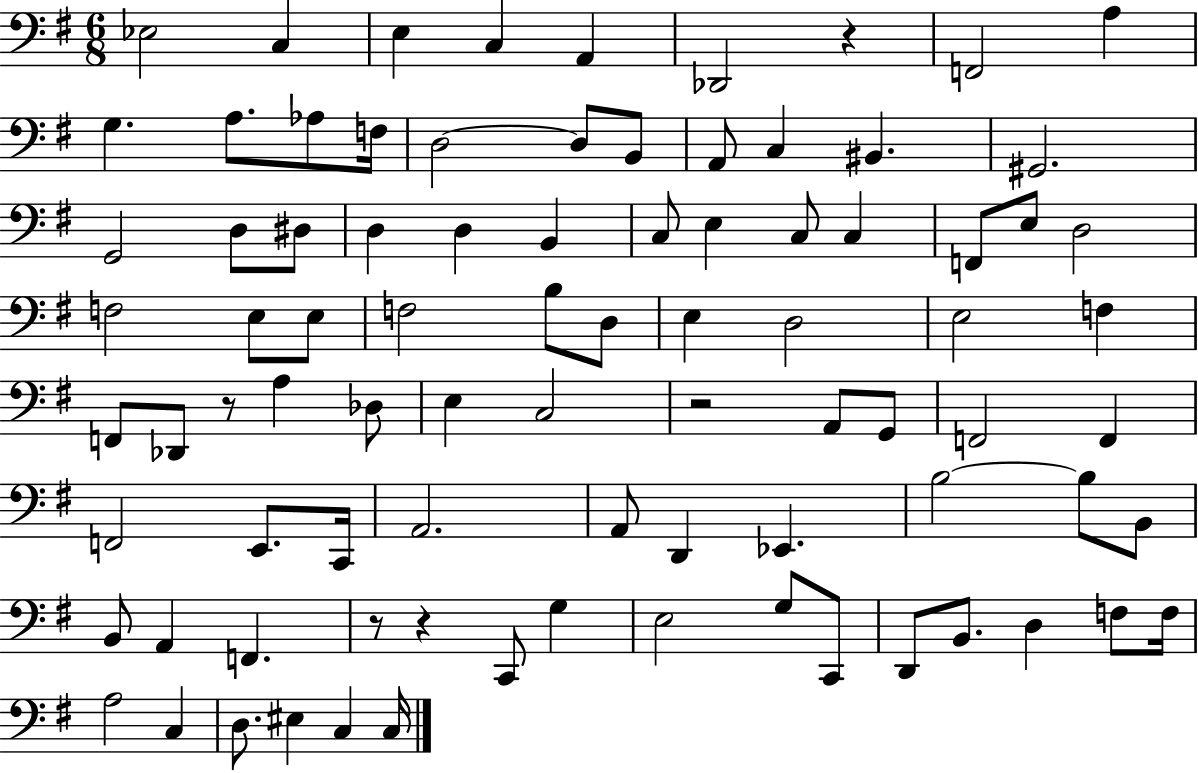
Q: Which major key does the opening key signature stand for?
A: G major